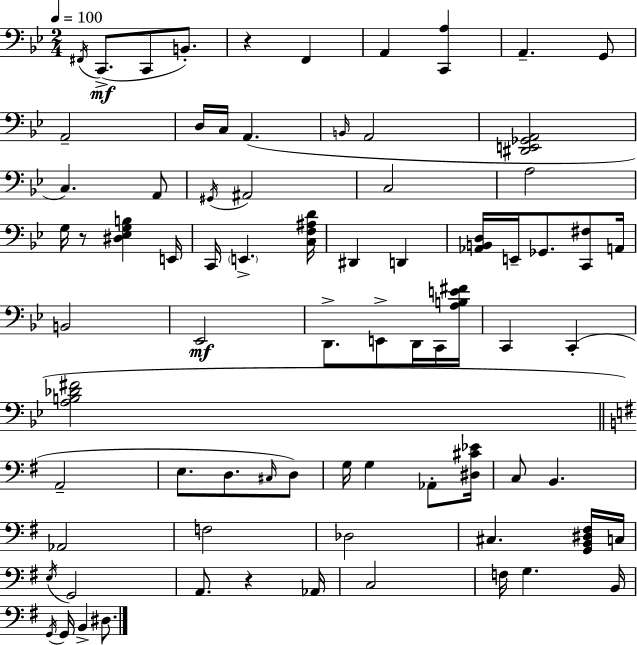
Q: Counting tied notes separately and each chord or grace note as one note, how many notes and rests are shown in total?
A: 77